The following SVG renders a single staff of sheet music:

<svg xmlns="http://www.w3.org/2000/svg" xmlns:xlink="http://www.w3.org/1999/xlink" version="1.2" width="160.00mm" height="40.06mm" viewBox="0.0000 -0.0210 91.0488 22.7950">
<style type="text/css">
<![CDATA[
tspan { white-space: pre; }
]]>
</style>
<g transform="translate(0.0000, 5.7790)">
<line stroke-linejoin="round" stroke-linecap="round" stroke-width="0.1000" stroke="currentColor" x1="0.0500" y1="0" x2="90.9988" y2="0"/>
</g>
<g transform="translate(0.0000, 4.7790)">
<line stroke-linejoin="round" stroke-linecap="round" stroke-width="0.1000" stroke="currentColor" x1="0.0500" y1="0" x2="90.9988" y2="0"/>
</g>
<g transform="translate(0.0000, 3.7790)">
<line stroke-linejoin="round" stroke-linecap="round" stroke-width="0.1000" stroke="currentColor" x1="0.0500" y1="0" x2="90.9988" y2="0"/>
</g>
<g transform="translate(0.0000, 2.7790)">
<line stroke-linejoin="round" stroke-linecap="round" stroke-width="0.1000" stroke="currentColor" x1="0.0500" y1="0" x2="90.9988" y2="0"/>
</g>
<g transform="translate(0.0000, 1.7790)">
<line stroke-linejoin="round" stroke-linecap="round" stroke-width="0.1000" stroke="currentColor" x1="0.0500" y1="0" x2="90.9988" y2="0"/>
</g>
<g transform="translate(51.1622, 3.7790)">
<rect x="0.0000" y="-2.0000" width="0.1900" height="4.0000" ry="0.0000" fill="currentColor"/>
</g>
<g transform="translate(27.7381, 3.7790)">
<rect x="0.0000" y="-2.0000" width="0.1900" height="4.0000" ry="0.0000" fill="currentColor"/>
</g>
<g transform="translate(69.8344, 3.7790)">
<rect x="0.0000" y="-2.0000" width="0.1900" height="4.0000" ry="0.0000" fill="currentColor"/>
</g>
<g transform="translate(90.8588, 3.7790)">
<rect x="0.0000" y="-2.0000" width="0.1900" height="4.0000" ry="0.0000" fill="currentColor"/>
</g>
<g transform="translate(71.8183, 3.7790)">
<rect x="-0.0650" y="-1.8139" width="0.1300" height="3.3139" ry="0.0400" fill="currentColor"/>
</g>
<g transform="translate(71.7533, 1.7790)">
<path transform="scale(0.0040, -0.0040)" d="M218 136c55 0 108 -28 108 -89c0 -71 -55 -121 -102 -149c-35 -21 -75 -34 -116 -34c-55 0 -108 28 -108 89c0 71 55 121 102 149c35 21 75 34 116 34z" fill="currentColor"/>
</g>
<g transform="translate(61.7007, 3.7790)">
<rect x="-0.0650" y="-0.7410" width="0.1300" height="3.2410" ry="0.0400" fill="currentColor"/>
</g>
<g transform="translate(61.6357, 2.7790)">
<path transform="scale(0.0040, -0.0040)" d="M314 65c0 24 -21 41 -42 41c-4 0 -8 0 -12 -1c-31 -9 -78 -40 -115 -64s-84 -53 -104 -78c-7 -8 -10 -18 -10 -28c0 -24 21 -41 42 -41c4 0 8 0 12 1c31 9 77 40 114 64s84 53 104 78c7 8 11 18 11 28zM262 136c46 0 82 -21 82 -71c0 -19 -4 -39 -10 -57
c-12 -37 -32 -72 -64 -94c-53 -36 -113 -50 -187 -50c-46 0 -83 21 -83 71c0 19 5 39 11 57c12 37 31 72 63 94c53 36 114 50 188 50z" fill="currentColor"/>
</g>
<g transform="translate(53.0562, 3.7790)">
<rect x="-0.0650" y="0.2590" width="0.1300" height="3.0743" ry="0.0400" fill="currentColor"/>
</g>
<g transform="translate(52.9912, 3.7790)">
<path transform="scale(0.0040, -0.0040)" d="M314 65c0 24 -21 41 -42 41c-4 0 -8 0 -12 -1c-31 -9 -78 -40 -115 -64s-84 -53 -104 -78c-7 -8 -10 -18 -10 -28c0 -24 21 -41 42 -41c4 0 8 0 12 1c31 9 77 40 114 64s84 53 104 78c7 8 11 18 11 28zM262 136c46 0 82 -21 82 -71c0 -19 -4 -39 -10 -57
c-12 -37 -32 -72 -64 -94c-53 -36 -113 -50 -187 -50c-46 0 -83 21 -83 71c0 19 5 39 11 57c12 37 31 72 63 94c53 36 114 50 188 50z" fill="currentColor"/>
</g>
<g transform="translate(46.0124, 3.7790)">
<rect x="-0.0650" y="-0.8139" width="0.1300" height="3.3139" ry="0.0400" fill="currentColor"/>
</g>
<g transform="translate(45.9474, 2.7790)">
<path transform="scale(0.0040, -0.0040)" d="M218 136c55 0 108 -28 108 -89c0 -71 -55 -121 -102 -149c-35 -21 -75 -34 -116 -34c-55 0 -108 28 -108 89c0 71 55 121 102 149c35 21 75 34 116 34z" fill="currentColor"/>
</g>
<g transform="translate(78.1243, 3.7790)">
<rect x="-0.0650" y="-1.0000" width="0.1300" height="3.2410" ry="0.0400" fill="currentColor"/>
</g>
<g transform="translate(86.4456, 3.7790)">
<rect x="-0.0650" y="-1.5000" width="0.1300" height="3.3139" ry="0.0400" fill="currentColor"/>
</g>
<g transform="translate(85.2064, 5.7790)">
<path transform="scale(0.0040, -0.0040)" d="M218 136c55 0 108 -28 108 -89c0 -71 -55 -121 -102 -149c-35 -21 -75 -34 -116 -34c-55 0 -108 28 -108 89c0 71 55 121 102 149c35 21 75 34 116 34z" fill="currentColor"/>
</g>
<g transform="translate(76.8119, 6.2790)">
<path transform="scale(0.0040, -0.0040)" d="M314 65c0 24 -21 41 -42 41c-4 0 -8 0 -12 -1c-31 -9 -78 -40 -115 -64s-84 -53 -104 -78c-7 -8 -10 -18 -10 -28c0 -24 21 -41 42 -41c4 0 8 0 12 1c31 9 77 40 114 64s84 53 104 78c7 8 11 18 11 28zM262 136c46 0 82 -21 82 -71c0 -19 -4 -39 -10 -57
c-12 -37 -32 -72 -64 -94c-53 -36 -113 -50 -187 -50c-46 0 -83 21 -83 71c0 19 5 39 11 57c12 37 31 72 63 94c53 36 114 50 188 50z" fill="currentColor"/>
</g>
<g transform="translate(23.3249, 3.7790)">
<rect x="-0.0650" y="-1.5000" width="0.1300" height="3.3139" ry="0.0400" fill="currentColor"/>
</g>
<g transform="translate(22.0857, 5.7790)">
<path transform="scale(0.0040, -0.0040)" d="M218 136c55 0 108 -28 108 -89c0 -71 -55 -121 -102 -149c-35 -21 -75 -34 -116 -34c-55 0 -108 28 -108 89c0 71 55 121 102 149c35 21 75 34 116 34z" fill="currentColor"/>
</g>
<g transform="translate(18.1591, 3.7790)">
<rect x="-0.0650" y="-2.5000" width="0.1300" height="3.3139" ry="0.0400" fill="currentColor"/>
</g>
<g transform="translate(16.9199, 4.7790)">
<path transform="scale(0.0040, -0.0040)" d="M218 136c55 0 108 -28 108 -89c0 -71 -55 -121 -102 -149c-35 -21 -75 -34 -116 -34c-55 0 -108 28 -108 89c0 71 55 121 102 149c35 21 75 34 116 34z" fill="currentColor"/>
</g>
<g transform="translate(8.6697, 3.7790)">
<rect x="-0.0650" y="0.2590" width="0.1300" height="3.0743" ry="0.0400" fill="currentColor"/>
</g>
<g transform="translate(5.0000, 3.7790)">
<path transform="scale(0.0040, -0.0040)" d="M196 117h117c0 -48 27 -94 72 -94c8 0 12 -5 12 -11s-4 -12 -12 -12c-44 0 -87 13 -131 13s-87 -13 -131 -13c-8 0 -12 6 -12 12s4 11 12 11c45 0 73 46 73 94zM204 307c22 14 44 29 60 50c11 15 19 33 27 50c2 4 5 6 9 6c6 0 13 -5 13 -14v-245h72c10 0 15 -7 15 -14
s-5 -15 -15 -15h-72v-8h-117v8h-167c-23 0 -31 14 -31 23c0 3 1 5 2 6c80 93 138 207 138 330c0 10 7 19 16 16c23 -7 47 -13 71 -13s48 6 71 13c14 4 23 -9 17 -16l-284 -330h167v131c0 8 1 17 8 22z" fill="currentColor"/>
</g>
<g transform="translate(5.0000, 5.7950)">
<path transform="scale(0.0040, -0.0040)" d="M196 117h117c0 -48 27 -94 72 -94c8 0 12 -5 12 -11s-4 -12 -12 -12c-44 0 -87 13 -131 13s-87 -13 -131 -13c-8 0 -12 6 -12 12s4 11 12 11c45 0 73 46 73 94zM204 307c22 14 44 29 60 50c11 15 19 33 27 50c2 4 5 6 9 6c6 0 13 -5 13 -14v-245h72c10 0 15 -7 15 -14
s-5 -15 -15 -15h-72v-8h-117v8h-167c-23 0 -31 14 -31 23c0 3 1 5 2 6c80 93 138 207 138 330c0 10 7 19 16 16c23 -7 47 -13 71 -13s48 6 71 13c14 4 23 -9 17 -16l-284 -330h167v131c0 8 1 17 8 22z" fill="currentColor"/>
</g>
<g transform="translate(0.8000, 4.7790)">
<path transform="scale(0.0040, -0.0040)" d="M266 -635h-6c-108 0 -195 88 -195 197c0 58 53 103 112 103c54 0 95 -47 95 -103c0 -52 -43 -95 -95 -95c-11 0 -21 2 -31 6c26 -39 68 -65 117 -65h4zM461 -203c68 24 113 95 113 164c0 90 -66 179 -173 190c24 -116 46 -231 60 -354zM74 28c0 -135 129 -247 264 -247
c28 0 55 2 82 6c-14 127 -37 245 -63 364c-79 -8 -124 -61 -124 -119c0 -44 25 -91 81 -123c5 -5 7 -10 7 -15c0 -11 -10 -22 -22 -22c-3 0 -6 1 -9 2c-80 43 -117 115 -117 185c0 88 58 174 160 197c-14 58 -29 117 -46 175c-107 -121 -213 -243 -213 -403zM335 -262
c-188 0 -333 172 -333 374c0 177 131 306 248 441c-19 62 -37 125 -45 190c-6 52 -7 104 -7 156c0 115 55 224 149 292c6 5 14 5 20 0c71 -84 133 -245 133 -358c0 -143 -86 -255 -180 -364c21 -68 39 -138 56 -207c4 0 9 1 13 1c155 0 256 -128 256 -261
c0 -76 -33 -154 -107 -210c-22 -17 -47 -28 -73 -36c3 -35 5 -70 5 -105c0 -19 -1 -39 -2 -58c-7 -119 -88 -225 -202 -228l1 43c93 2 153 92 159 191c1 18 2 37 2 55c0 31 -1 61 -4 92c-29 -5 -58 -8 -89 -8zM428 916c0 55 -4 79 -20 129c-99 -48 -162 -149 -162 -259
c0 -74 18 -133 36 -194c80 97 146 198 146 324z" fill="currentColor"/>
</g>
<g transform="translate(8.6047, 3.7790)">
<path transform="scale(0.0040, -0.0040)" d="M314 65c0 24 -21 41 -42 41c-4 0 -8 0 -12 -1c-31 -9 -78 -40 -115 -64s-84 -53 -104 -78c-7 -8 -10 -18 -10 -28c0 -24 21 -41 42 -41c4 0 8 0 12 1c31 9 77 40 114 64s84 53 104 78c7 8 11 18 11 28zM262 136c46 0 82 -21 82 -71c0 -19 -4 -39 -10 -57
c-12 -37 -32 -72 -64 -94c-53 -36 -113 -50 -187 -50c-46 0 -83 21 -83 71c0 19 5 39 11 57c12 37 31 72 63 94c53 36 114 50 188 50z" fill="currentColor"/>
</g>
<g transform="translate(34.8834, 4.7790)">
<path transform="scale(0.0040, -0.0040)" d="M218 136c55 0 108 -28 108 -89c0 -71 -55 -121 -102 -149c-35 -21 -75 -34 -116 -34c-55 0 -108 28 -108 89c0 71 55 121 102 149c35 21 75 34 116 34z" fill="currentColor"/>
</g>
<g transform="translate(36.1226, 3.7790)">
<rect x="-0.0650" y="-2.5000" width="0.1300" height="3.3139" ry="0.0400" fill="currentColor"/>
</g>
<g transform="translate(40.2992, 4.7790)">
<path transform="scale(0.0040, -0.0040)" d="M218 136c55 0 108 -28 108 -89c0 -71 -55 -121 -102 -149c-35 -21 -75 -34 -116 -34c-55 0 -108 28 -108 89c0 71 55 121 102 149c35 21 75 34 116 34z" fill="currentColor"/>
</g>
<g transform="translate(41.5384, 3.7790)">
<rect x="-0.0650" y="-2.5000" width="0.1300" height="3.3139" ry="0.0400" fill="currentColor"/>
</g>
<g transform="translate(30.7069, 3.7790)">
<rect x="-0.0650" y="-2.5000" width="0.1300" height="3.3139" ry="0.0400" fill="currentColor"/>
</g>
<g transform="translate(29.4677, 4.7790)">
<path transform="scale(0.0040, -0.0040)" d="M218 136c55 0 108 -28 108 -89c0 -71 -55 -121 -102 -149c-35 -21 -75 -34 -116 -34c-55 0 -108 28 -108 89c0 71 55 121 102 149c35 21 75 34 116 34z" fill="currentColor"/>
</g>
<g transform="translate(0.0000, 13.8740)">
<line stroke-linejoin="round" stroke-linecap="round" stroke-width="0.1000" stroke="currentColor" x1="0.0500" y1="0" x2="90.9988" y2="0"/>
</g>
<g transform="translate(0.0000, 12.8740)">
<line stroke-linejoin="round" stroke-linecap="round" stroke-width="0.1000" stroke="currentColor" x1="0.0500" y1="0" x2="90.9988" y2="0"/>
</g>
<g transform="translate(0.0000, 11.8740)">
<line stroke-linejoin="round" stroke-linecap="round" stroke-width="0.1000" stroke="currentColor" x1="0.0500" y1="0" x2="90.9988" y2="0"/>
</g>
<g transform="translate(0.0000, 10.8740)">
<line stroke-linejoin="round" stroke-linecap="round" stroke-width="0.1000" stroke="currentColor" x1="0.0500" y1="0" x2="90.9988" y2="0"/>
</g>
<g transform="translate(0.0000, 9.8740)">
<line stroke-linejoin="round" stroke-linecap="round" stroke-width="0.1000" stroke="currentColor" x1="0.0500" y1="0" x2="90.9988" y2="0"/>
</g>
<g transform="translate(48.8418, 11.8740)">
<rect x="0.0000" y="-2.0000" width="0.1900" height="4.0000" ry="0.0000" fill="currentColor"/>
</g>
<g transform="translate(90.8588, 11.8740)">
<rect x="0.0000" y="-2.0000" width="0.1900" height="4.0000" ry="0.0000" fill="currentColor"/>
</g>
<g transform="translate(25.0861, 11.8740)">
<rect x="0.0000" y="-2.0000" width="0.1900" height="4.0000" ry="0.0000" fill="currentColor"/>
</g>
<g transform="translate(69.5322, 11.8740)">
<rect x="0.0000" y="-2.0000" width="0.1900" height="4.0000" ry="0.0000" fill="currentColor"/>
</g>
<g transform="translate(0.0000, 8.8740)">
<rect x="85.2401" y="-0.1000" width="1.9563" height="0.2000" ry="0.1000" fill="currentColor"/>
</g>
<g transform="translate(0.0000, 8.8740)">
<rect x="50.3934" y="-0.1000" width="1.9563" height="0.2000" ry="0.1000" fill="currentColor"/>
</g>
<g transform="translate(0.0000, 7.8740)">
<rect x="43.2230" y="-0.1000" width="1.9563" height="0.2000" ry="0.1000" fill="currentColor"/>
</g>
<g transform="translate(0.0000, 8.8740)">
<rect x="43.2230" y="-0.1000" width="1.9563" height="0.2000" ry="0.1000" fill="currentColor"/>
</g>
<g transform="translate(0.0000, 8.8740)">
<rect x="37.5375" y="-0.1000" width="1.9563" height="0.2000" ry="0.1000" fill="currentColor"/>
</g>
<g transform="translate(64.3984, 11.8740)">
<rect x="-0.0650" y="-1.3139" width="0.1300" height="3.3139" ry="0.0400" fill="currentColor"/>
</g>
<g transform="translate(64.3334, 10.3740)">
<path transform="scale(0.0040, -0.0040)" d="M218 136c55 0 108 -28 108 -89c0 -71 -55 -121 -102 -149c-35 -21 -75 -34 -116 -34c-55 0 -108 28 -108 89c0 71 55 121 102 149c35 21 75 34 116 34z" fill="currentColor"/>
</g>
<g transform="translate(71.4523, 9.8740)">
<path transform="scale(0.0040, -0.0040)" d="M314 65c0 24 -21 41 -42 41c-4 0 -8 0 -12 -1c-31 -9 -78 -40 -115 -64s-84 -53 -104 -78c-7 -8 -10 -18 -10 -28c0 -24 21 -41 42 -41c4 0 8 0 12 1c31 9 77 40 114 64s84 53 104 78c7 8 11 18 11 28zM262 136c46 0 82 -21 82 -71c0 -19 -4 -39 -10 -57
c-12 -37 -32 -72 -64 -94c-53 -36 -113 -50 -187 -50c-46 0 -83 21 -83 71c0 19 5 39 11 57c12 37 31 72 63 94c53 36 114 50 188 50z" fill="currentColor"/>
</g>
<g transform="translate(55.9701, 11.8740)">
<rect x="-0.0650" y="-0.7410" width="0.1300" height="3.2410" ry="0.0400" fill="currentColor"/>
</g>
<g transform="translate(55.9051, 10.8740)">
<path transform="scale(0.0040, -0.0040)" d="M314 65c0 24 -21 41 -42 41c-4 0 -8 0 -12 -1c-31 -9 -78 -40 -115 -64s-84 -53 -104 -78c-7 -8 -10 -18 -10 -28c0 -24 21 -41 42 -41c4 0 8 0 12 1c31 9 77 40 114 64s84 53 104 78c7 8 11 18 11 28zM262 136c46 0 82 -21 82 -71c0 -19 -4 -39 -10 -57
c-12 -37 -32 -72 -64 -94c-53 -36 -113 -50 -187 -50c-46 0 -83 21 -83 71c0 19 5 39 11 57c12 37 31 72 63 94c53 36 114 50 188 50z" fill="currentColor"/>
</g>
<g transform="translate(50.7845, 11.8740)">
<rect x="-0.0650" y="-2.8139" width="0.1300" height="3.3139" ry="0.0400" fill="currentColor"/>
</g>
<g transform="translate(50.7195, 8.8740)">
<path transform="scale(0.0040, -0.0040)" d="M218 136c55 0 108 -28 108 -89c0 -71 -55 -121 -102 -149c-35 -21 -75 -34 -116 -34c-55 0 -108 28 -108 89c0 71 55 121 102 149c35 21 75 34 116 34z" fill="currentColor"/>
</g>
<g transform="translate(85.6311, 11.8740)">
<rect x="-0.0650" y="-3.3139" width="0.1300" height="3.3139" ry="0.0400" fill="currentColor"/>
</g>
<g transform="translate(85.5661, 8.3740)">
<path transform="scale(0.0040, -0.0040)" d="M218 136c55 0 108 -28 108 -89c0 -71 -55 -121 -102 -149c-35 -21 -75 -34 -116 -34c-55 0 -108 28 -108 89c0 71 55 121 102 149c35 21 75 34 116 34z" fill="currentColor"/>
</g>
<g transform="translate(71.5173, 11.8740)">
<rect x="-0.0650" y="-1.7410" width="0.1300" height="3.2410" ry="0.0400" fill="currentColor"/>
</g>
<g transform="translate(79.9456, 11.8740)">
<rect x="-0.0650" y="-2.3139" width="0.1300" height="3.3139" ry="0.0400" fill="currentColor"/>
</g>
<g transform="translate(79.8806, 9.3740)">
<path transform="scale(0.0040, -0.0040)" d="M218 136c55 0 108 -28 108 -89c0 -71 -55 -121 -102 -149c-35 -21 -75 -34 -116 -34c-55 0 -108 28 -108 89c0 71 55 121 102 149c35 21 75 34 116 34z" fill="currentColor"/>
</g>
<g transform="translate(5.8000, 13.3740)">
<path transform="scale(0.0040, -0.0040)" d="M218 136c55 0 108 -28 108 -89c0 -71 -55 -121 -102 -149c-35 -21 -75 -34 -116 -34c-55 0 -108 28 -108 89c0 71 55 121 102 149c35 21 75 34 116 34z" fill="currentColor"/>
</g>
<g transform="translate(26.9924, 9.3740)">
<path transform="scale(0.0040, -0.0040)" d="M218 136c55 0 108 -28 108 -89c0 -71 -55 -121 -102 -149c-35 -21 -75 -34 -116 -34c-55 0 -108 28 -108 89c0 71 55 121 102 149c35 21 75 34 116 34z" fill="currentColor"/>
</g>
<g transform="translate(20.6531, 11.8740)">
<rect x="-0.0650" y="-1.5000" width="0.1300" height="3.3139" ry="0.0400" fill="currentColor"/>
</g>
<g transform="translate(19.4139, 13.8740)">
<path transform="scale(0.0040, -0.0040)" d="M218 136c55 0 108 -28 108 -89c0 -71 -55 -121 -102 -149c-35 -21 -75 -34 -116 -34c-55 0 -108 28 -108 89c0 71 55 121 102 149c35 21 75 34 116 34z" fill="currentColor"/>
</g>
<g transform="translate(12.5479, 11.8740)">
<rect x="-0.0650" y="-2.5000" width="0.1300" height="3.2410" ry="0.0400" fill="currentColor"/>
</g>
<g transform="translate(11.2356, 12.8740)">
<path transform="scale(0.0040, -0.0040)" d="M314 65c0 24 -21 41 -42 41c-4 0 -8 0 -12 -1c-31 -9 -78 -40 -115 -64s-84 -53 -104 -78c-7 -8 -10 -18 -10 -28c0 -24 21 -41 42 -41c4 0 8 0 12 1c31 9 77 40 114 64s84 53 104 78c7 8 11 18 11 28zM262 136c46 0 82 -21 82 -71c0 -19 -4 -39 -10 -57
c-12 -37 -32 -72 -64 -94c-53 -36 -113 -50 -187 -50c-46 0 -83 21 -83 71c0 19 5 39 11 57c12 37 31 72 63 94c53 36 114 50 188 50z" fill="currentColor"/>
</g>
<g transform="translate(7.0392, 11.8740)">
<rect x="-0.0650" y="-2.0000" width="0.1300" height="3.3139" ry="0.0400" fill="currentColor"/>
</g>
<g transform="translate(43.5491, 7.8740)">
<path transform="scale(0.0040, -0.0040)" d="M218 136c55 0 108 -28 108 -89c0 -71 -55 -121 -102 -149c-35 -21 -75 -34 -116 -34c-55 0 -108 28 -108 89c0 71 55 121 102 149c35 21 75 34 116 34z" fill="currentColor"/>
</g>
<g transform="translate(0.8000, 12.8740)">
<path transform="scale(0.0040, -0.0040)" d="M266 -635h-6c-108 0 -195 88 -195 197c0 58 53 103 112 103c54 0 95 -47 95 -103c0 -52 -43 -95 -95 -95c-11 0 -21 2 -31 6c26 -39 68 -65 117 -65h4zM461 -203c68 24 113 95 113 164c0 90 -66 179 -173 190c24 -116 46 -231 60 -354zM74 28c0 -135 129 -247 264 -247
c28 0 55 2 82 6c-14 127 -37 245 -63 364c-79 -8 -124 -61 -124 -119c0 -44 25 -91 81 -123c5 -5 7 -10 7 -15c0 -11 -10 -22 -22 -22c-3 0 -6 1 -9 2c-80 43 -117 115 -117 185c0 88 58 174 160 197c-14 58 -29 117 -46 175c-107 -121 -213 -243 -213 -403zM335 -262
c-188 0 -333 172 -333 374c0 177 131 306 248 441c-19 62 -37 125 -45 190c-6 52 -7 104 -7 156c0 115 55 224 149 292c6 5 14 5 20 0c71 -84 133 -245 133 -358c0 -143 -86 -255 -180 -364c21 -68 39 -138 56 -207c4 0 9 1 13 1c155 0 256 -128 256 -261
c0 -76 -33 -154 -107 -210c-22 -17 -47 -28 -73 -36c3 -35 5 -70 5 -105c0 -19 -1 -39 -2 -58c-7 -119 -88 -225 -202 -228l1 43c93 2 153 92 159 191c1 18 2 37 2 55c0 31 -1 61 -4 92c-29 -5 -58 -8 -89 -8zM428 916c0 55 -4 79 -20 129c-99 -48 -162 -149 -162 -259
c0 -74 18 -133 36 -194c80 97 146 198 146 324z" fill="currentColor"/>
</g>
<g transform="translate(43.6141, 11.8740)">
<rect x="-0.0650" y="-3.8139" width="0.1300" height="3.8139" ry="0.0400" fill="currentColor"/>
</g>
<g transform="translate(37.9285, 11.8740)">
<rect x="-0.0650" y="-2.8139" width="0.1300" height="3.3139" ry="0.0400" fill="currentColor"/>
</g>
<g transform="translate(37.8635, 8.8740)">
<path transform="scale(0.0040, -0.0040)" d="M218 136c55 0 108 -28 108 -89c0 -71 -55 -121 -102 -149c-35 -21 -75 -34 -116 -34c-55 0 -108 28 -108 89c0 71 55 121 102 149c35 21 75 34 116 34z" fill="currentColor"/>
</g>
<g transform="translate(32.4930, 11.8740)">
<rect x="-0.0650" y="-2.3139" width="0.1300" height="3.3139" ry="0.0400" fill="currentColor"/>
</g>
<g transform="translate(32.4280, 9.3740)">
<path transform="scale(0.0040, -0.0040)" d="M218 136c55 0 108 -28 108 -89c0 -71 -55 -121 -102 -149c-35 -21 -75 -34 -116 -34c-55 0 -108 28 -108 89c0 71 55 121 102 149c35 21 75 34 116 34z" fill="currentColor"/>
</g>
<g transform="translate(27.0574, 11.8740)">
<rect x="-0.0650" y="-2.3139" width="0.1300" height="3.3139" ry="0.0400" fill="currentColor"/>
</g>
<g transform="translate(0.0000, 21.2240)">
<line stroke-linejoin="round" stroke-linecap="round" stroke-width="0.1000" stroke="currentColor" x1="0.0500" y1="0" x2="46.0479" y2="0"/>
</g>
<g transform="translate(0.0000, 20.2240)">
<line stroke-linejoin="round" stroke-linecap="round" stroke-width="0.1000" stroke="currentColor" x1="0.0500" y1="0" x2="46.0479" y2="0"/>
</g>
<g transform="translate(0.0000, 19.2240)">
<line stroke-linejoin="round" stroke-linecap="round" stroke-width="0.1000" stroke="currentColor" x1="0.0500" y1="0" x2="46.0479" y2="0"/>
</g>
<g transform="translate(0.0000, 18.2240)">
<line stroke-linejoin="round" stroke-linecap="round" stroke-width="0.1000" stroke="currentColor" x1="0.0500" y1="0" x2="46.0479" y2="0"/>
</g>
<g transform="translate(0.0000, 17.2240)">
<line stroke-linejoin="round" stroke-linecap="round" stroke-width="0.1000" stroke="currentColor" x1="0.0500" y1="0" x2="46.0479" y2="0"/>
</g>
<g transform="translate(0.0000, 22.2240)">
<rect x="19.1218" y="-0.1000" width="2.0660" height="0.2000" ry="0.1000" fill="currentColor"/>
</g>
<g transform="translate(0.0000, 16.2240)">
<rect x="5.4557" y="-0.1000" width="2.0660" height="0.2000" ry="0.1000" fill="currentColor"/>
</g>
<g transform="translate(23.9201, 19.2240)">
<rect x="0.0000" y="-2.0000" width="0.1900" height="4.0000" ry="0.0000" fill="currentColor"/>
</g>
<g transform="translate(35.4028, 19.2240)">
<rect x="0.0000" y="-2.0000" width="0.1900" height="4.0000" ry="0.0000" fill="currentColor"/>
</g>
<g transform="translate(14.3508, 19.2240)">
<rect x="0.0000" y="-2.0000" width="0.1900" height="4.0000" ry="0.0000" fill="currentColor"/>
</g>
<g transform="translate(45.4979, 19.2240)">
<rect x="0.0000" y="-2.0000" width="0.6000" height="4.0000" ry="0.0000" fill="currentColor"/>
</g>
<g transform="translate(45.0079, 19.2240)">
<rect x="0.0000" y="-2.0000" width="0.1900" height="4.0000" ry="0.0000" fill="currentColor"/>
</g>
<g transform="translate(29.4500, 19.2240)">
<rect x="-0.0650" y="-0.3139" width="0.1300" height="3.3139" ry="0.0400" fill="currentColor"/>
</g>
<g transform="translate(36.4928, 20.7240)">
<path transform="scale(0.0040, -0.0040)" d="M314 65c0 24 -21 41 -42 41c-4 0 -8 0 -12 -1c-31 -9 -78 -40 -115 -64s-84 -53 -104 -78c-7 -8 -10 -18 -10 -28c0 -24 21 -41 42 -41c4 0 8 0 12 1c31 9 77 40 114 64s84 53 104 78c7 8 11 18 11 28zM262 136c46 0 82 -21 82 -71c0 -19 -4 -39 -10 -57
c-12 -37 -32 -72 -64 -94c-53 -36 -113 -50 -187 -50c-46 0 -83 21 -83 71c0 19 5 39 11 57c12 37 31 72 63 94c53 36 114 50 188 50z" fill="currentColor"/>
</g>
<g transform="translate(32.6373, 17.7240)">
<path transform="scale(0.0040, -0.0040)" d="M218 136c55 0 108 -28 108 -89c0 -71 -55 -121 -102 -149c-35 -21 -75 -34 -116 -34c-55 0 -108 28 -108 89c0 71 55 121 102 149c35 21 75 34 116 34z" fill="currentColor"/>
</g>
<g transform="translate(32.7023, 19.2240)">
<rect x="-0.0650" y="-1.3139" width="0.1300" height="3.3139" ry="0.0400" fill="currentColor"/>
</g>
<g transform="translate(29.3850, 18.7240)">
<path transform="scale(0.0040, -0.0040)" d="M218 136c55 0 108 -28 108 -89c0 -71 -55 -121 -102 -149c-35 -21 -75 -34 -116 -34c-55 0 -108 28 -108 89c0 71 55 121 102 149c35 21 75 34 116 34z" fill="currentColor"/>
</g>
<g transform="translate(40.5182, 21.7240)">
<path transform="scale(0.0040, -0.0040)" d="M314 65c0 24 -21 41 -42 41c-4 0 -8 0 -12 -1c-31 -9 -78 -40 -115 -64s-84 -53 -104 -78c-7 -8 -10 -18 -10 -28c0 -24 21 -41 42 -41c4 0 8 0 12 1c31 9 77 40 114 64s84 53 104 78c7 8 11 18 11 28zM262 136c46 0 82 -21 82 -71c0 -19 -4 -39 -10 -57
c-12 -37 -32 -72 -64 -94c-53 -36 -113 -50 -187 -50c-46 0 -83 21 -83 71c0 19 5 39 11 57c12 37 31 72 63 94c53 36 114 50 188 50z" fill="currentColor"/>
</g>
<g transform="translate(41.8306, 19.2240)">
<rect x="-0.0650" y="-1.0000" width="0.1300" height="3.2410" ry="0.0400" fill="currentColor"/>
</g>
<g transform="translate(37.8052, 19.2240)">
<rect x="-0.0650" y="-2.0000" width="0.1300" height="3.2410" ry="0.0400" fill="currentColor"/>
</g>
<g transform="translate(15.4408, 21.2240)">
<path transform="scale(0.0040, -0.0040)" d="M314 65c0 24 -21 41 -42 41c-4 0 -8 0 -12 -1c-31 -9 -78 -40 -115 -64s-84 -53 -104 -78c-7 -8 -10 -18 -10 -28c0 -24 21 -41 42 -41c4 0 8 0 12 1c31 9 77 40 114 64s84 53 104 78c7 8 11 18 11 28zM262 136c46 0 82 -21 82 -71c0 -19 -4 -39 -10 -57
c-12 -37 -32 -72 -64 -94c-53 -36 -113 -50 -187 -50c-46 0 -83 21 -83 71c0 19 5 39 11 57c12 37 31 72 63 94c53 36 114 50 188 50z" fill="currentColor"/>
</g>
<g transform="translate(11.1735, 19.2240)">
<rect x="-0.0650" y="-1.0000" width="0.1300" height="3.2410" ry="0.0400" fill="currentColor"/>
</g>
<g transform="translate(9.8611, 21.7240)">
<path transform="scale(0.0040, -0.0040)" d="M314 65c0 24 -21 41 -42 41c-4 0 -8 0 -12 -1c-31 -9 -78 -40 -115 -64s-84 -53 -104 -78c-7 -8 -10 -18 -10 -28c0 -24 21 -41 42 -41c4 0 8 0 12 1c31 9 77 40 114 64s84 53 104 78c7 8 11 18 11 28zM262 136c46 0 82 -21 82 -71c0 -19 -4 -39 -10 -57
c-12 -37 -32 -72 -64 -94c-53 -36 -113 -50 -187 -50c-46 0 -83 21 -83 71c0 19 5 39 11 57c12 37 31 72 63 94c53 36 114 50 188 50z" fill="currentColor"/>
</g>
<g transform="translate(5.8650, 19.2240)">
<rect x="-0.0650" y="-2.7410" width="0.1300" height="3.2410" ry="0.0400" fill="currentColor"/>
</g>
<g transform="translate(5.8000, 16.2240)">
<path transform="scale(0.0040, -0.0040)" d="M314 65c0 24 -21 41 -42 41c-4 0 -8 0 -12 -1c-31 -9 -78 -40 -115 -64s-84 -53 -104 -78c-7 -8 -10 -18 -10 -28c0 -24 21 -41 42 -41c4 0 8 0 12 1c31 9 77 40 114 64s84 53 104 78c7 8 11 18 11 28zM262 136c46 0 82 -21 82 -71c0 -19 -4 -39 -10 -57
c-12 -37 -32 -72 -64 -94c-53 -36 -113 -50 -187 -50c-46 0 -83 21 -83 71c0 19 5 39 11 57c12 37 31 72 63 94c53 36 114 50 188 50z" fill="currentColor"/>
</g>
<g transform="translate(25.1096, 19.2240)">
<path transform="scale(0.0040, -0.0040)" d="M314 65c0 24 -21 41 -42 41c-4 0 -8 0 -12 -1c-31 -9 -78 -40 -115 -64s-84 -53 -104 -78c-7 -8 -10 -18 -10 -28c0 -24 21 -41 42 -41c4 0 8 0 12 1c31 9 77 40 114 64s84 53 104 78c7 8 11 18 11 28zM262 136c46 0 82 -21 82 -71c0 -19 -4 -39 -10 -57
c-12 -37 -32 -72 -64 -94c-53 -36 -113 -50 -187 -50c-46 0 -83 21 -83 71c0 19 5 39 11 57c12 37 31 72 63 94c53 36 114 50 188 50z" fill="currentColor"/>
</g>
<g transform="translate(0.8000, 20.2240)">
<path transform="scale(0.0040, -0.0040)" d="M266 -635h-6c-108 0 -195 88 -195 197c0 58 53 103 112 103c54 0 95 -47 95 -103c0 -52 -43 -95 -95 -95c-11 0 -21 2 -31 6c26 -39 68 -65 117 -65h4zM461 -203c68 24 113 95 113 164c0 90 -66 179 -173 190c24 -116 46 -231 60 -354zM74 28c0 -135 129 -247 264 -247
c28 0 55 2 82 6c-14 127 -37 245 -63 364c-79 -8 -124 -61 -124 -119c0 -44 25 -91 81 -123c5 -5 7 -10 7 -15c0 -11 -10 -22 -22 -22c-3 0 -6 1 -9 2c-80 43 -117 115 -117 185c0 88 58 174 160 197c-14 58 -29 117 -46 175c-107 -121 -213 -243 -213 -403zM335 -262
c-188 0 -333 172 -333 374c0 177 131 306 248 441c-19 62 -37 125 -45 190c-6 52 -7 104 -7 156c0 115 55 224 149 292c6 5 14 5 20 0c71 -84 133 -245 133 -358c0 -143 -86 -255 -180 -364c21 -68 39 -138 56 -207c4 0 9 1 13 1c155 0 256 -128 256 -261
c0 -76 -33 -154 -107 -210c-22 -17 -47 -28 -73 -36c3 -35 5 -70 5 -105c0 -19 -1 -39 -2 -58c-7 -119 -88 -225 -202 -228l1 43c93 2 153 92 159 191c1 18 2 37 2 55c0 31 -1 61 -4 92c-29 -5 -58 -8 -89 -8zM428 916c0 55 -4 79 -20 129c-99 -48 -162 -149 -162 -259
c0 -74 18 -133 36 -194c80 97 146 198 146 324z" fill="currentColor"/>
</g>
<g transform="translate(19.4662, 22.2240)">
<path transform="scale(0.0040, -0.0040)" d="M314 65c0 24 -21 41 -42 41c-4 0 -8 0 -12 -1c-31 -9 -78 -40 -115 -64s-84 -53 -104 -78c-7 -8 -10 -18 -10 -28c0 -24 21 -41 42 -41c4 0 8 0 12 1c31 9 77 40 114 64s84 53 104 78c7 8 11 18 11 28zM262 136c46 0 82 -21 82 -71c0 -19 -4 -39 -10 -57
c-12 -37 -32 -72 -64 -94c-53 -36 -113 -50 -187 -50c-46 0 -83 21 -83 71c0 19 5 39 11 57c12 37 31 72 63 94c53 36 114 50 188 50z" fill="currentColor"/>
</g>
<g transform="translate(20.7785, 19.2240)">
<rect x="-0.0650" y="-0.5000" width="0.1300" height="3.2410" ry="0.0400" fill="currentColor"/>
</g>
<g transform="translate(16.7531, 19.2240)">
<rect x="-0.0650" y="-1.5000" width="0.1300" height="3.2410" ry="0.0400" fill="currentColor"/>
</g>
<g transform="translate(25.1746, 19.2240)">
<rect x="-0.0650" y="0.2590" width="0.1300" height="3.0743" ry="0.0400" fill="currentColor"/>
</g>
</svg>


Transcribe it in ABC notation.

X:1
T:
M:4/4
L:1/8
K:C
B4 G2 E2 | G2 G2 G2 d2 | B4 d4 | f2 D4 E2 |
F2 G4 E2 | g2 g2 a2 c'2 | a2 d4 e2 | f4 g2 b2 |
a4 D4 | E4 C4 | B4 c2 e2 | F4 D4 |]